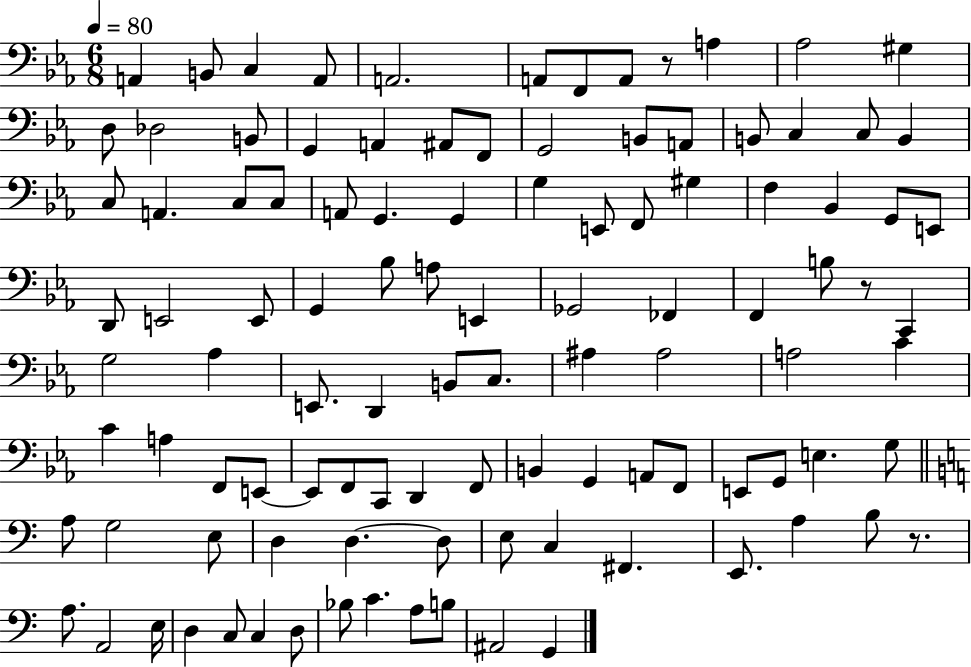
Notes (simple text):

A2/q B2/e C3/q A2/e A2/h. A2/e F2/e A2/e R/e A3/q Ab3/h G#3/q D3/e Db3/h B2/e G2/q A2/q A#2/e F2/e G2/h B2/e A2/e B2/e C3/q C3/e B2/q C3/e A2/q. C3/e C3/e A2/e G2/q. G2/q G3/q E2/e F2/e G#3/q F3/q Bb2/q G2/e E2/e D2/e E2/h E2/e G2/q Bb3/e A3/e E2/q Gb2/h Fb2/q F2/q B3/e R/e C2/q G3/h Ab3/q E2/e. D2/q B2/e C3/e. A#3/q A#3/h A3/h C4/q C4/q A3/q F2/e E2/e E2/e F2/e C2/e D2/q F2/e B2/q G2/q A2/e F2/e E2/e G2/e E3/q. G3/e A3/e G3/h E3/e D3/q D3/q. D3/e E3/e C3/q F#2/q. E2/e. A3/q B3/e R/e. A3/e. A2/h E3/s D3/q C3/e C3/q D3/e Bb3/e C4/q. A3/e B3/e A#2/h G2/q